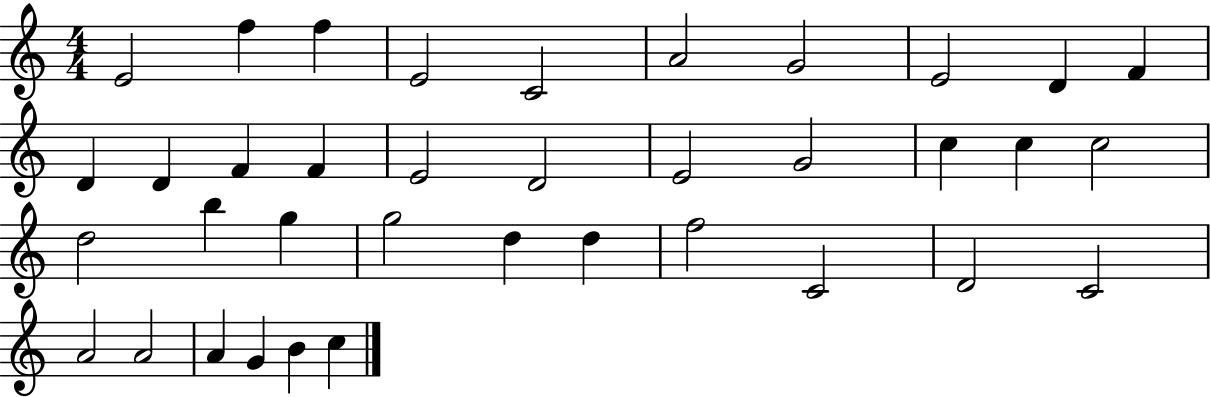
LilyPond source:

{
  \clef treble
  \numericTimeSignature
  \time 4/4
  \key c \major
  e'2 f''4 f''4 | e'2 c'2 | a'2 g'2 | e'2 d'4 f'4 | \break d'4 d'4 f'4 f'4 | e'2 d'2 | e'2 g'2 | c''4 c''4 c''2 | \break d''2 b''4 g''4 | g''2 d''4 d''4 | f''2 c'2 | d'2 c'2 | \break a'2 a'2 | a'4 g'4 b'4 c''4 | \bar "|."
}